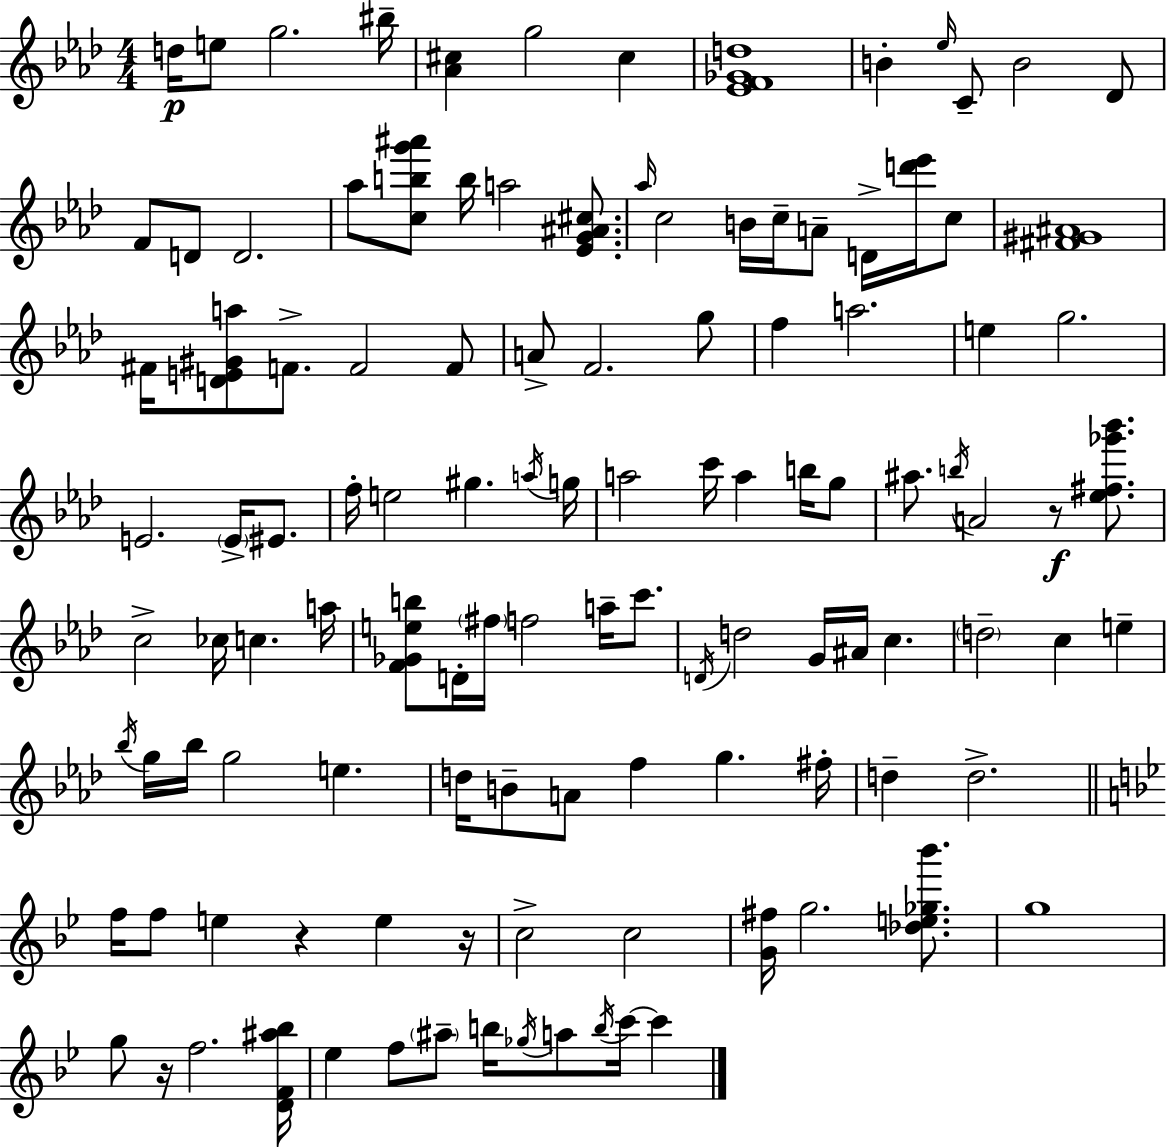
X:1
T:
M:4/4
L:1/8
K:Fm
!p!=d/2 =e g6 !tenuto!^b/2 | [A^c]2 g4 ^c2 | [EF_G=d]8 | .=B2 {e/2} !tenuto!C =B4 D |
F =D =D6 | a [c=bg'^a'] =b/2 =a4 [EG^A^c]3/2 | {a/2} c4 =B/2 !tenuto!c/2 !tenuto!=A !accent!=D/2 [=d'e']/2 c | [^F^G^A]8 |
^F/2 [=D=E^G=a] !accent!=F3/2 =F4 =F | !accent!=A F6 g | f2 =a6 | =e2 g6 |
=E6 !accent!=E/2 ^E3/2 | .f/2 =e4 ^g3 {/=a/2} =g/2 | =a4 c'/2 =a2 =b/2 g | ^a3/2 {/=b/2} =A4 !f!z [e^f_g'_b']3/2 |
!accent!c4 _c/2 =c3 =a/2 | [F_G=e=b] .=D/2 ^f/2 =f4 !tenuto!=a/2 c'3/2 | {/=D/2} =d4 G/2 ^A/2 c3 | !tenuto!=d4 c2 !tenuto!=e2 |
{/b/2} g/2 b/2 g4 =e3 | =d/2 !tenuto!=B =A f2 g3 .^f/2 | !tenuto!=d2 !accent!=d6 ||
K:Gm
f/2 f =e2 z2 =e2 z/2 | !accent!c4 c4 | [G^f]/2 g6 [_d=e_gb']3/2 | g8 |
g z/2 f6 [DF^ab]/2 | e2 f !tenuto!^a =b/2 {/_g/2} =a {/=b/2} c'/2- c'2 |]